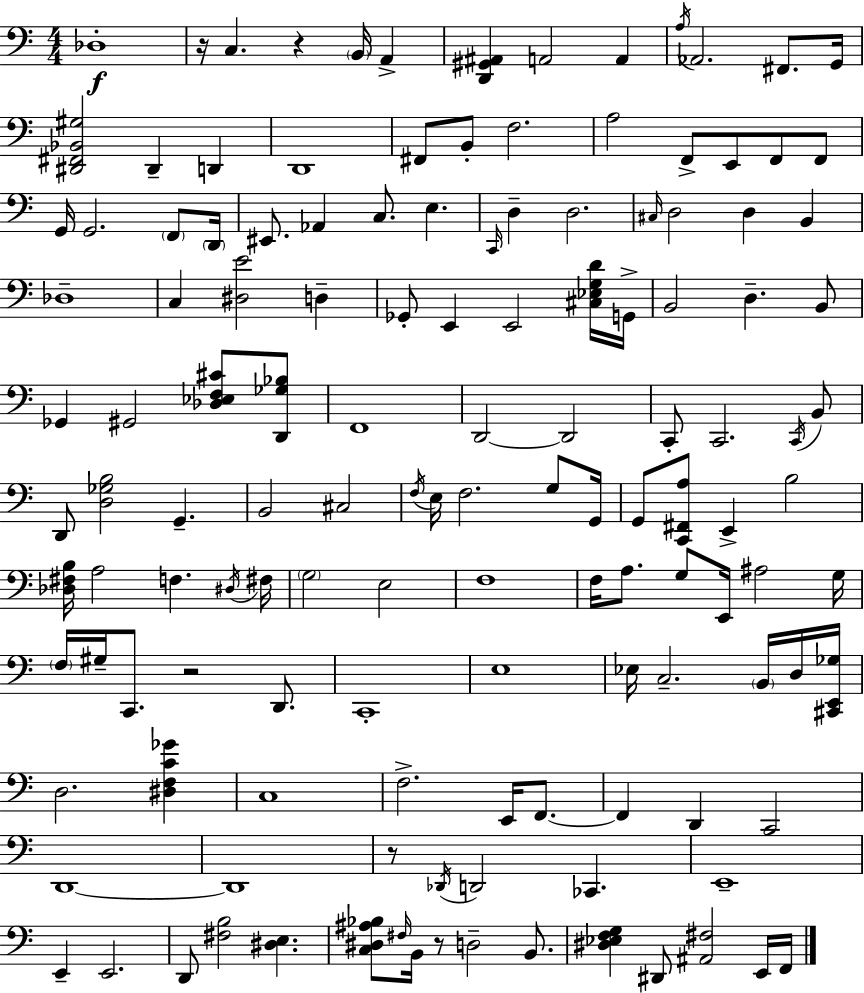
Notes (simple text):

Db3/w R/s C3/q. R/q B2/s A2/q [D2,G#2,A#2]/q A2/h A2/q {A3/s} Ab2/h. F#2/e. G2/s [D#2,F#2,Bb2,G#3]/h D#2/q D2/q D2/w F#2/e B2/e F3/h. A3/h F2/e E2/e F2/e F2/e G2/s G2/h. F2/e D2/s E#2/e. Ab2/q C3/e. E3/q. {C2/s} D3/q D3/h. {C#3/s} D3/h D3/q B2/q Db3/w C3/q [D#3,E4]/h D3/q Gb2/e E2/q E2/h [C#3,Eb3,G3,D4]/s G2/s B2/h D3/q. B2/e Gb2/q G#2/h [Db3,Eb3,F3,C#4]/e [D2,Gb3,Bb3]/e F2/w D2/h D2/h C2/e C2/h. {C2/s} B2/e D2/e [D3,Gb3,B3]/h G2/q. B2/h C#3/h {F3/s} E3/s F3/h. G3/e G2/s G2/e [C2,F#2,A3]/e E2/q B3/h [Db3,F#3,B3]/s A3/h F3/q. {D#3/s} F#3/s G3/h E3/h F3/w F3/s A3/e. G3/e E2/s A#3/h G3/s F3/s G#3/s C2/e. R/h D2/e. C2/w E3/w Eb3/s C3/h. B2/s D3/s [C#2,E2,Gb3]/s D3/h. [D#3,F3,C4,Gb4]/q C3/w F3/h. E2/s F2/e. F2/q D2/q C2/h D2/w D2/w R/e {Db2/s} D2/h Cb2/q. E2/w E2/q E2/h. D2/e [F#3,B3]/h [D#3,E3]/q. [C3,D#3,A#3,Bb3]/e {F#3/s} B2/s R/e D3/h B2/e. [D#3,Eb3,F3,G3]/q D#2/e [A#2,F#3]/h E2/s F2/s